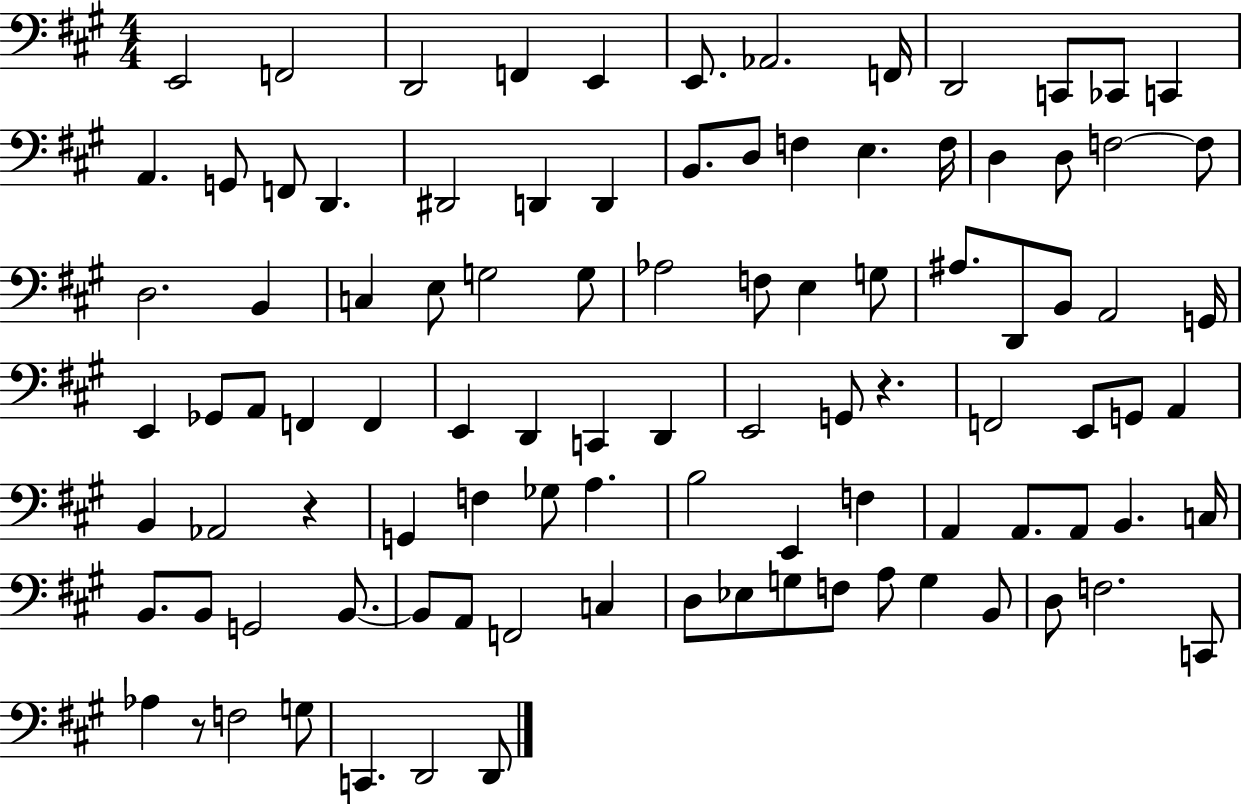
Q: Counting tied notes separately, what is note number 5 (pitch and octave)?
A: E2